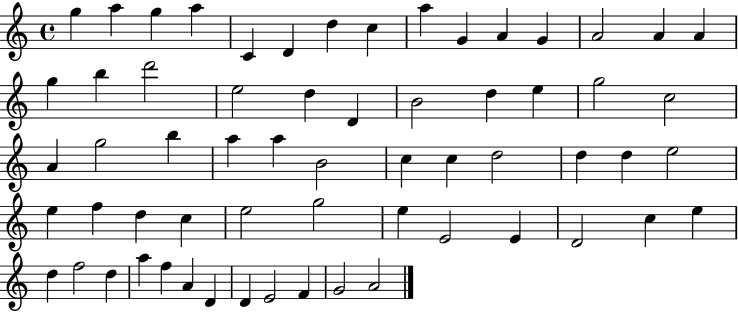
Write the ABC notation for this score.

X:1
T:
M:C
L:1/8
K:C
g2 a2 g2 a2 | C2 D2 d2 c2 | a2 G2 A2 G2 | A4 A2 A2 |
g2 b2 d'4 | e4 d2 D2 | B4 d2 e2 | g4 c4 |
A2 g4 b2 | a2 a2 B4 | c2 c2 d4 | d2 d2 e4 |
e2 f2 d2 c2 | e4 g4 | e2 E4 E2 | D4 c2 e2 |
d2 f4 d2 | a2 f2 A2 D2 | D2 E4 F2 | G4 A4 |]